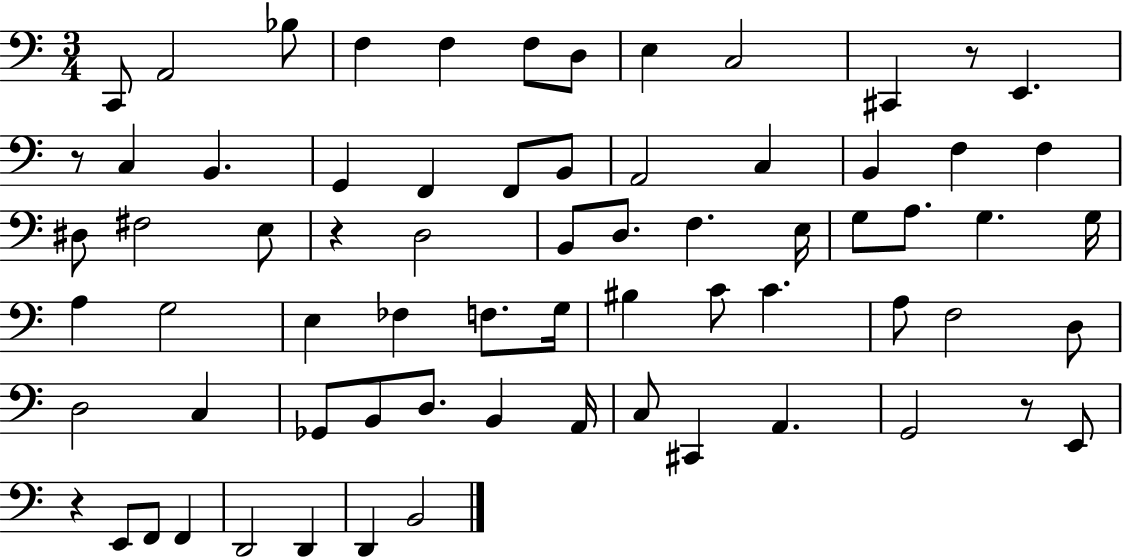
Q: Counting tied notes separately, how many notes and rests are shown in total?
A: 70